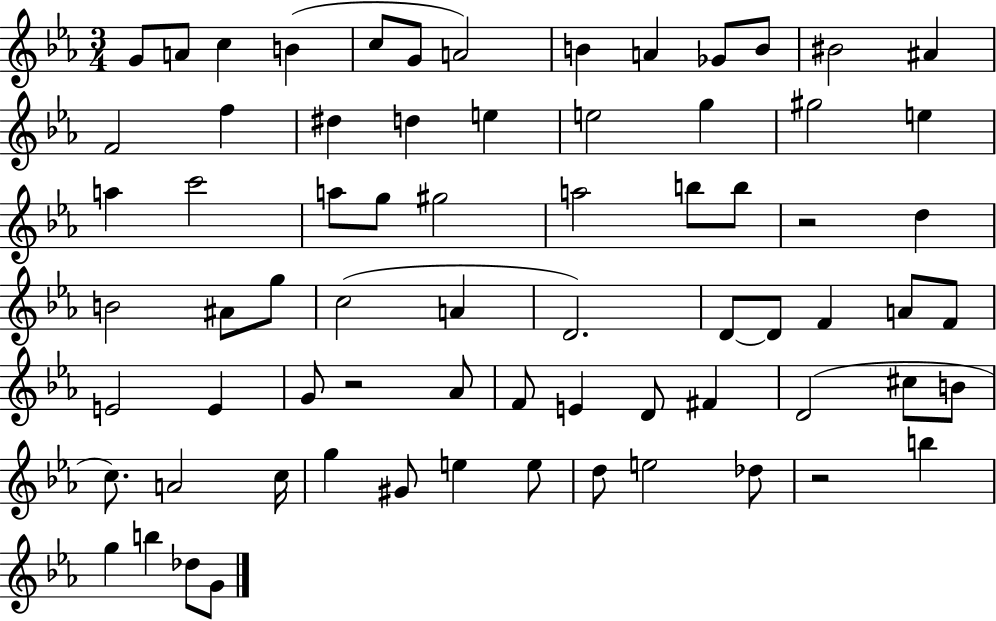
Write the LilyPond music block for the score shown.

{
  \clef treble
  \numericTimeSignature
  \time 3/4
  \key ees \major
  g'8 a'8 c''4 b'4( | c''8 g'8 a'2) | b'4 a'4 ges'8 b'8 | bis'2 ais'4 | \break f'2 f''4 | dis''4 d''4 e''4 | e''2 g''4 | gis''2 e''4 | \break a''4 c'''2 | a''8 g''8 gis''2 | a''2 b''8 b''8 | r2 d''4 | \break b'2 ais'8 g''8 | c''2( a'4 | d'2.) | d'8~ d'8 f'4 a'8 f'8 | \break e'2 e'4 | g'8 r2 aes'8 | f'8 e'4 d'8 fis'4 | d'2( cis''8 b'8 | \break c''8.) a'2 c''16 | g''4 gis'8 e''4 e''8 | d''8 e''2 des''8 | r2 b''4 | \break g''4 b''4 des''8 g'8 | \bar "|."
}